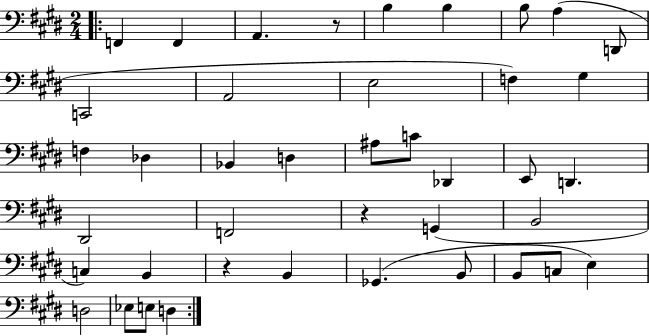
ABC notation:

X:1
T:
M:2/4
L:1/8
K:E clef=bass
|: =F,,2 =F,,2 | A,,3 z | B,2 B,2 | B, (A,2 =D,, |
=C,,4 | A,,4 | E,4 | =F,2) G,2 |
=F,2 _D,2 | _B,,2 =D,2 | ^A, =C _D,,2 | E,, =D,,3 |
D,,4 | =F,,4 | z2 (=G,,2 | B,,4 |
=C,2) B,,2 | z2 B,,2 | (_G,,3 B,, | B,, =C, E,2) |
=D,4 | _E, =E, =D,2 :|